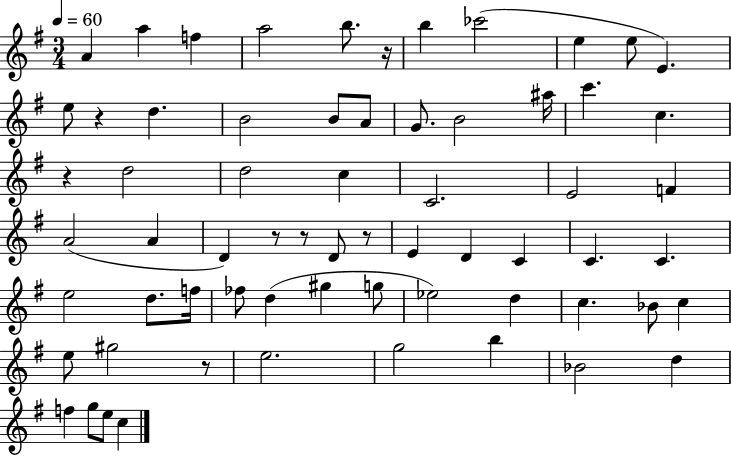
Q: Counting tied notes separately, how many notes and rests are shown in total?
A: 65